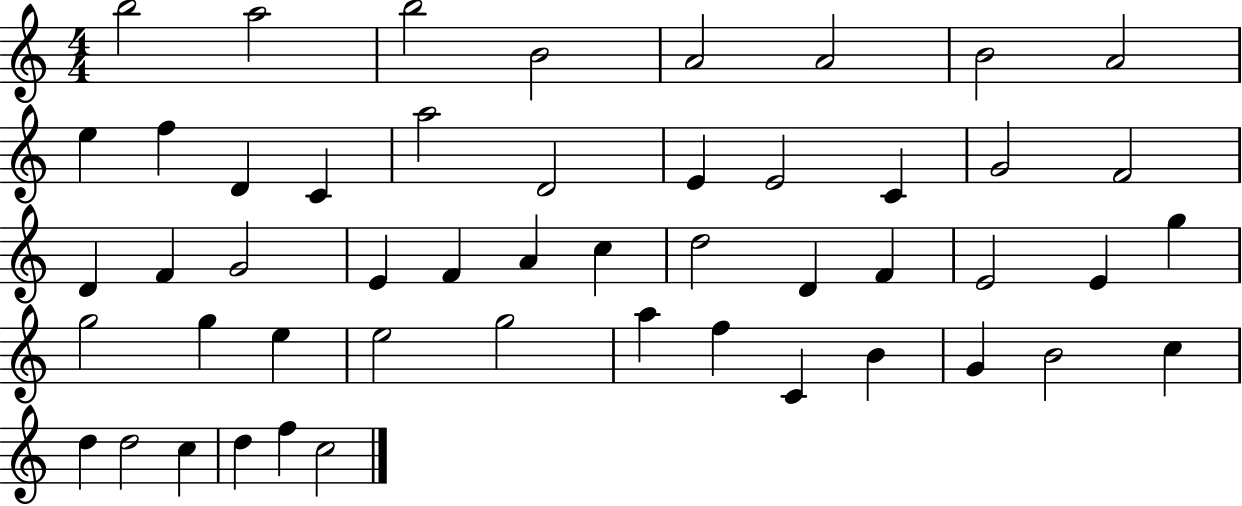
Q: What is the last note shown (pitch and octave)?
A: C5